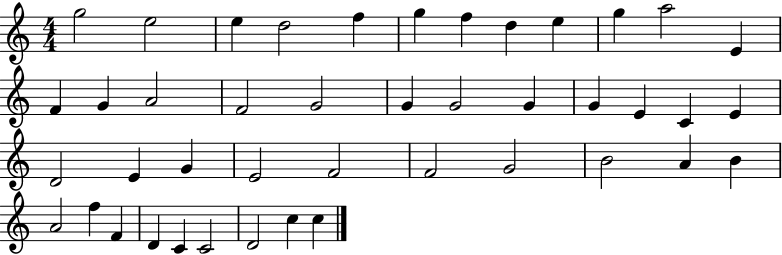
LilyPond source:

{
  \clef treble
  \numericTimeSignature
  \time 4/4
  \key c \major
  g''2 e''2 | e''4 d''2 f''4 | g''4 f''4 d''4 e''4 | g''4 a''2 e'4 | \break f'4 g'4 a'2 | f'2 g'2 | g'4 g'2 g'4 | g'4 e'4 c'4 e'4 | \break d'2 e'4 g'4 | e'2 f'2 | f'2 g'2 | b'2 a'4 b'4 | \break a'2 f''4 f'4 | d'4 c'4 c'2 | d'2 c''4 c''4 | \bar "|."
}